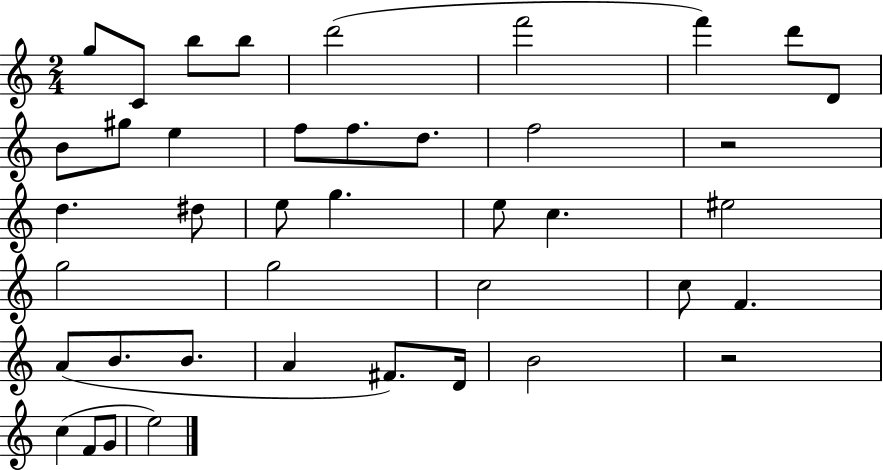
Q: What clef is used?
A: treble